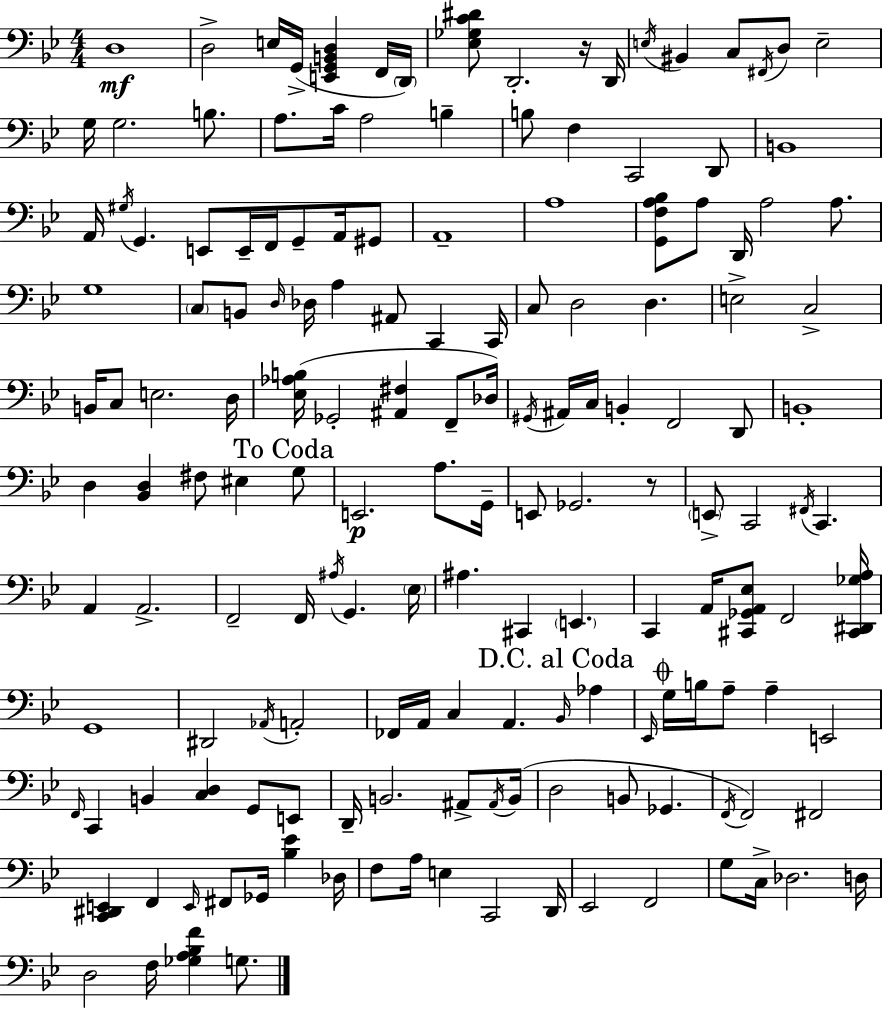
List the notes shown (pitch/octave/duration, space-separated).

D3/w D3/h E3/s G2/s [E2,G2,B2,D3]/q F2/s D2/s [Eb3,Gb3,C4,D#4]/e D2/h. R/s D2/s {E3/s} B#2/q C3/e {F#2/s} D3/e E3/h G3/s G3/h. B3/e. A3/e. C4/s A3/h B3/q B3/e F3/q C2/h D2/e B2/w A2/s {G#3/s} G2/q. E2/e E2/s F2/s G2/e A2/s G#2/e A2/w A3/w [G2,F3,A3,Bb3]/e A3/e D2/s A3/h A3/e. G3/w C3/e B2/e {D3/s} Db3/s A3/q A#2/e C2/q C2/s C3/e D3/h D3/q. E3/h C3/h B2/s C3/e E3/h. D3/s [Eb3,Ab3,B3]/s Gb2/h [A#2,F#3]/q F2/e Db3/s {G#2/s} A#2/s C3/s B2/q F2/h D2/e B2/w D3/q [Bb2,D3]/q F#3/e E#3/q G3/e E2/h. A3/e. G2/s E2/e Gb2/h. R/e E2/e C2/h {F#2/s} C2/q. A2/q A2/h. F2/h F2/s {A#3/s} G2/q. Eb3/s A#3/q. C#2/q E2/q. C2/q A2/s [C#2,Gb2,A2,Eb3]/e F2/h [C#2,D#2,Gb3,A3]/s G2/w D#2/h {Ab2/s} A2/h Fb2/s A2/s C3/q A2/q. {Bb2/s} Ab3/q {Eb2/s} G3/s B3/s A3/e A3/q E2/h {F2/s} C2/q B2/q [C3,D3]/q G2/e E2/e D2/s B2/h. A#2/e {A#2/s} B2/s D3/h B2/e Gb2/q. {F2/s} F2/h F#2/h [C2,D#2,E2]/q F2/q {E2/s} F#2/e Gb2/s [Bb3,Eb4]/q Db3/s F3/e A3/s E3/q C2/h D2/s Eb2/h F2/h G3/e C3/s Db3/h. D3/s D3/h F3/s [Gb3,A3,Bb3,F4]/q G3/e.